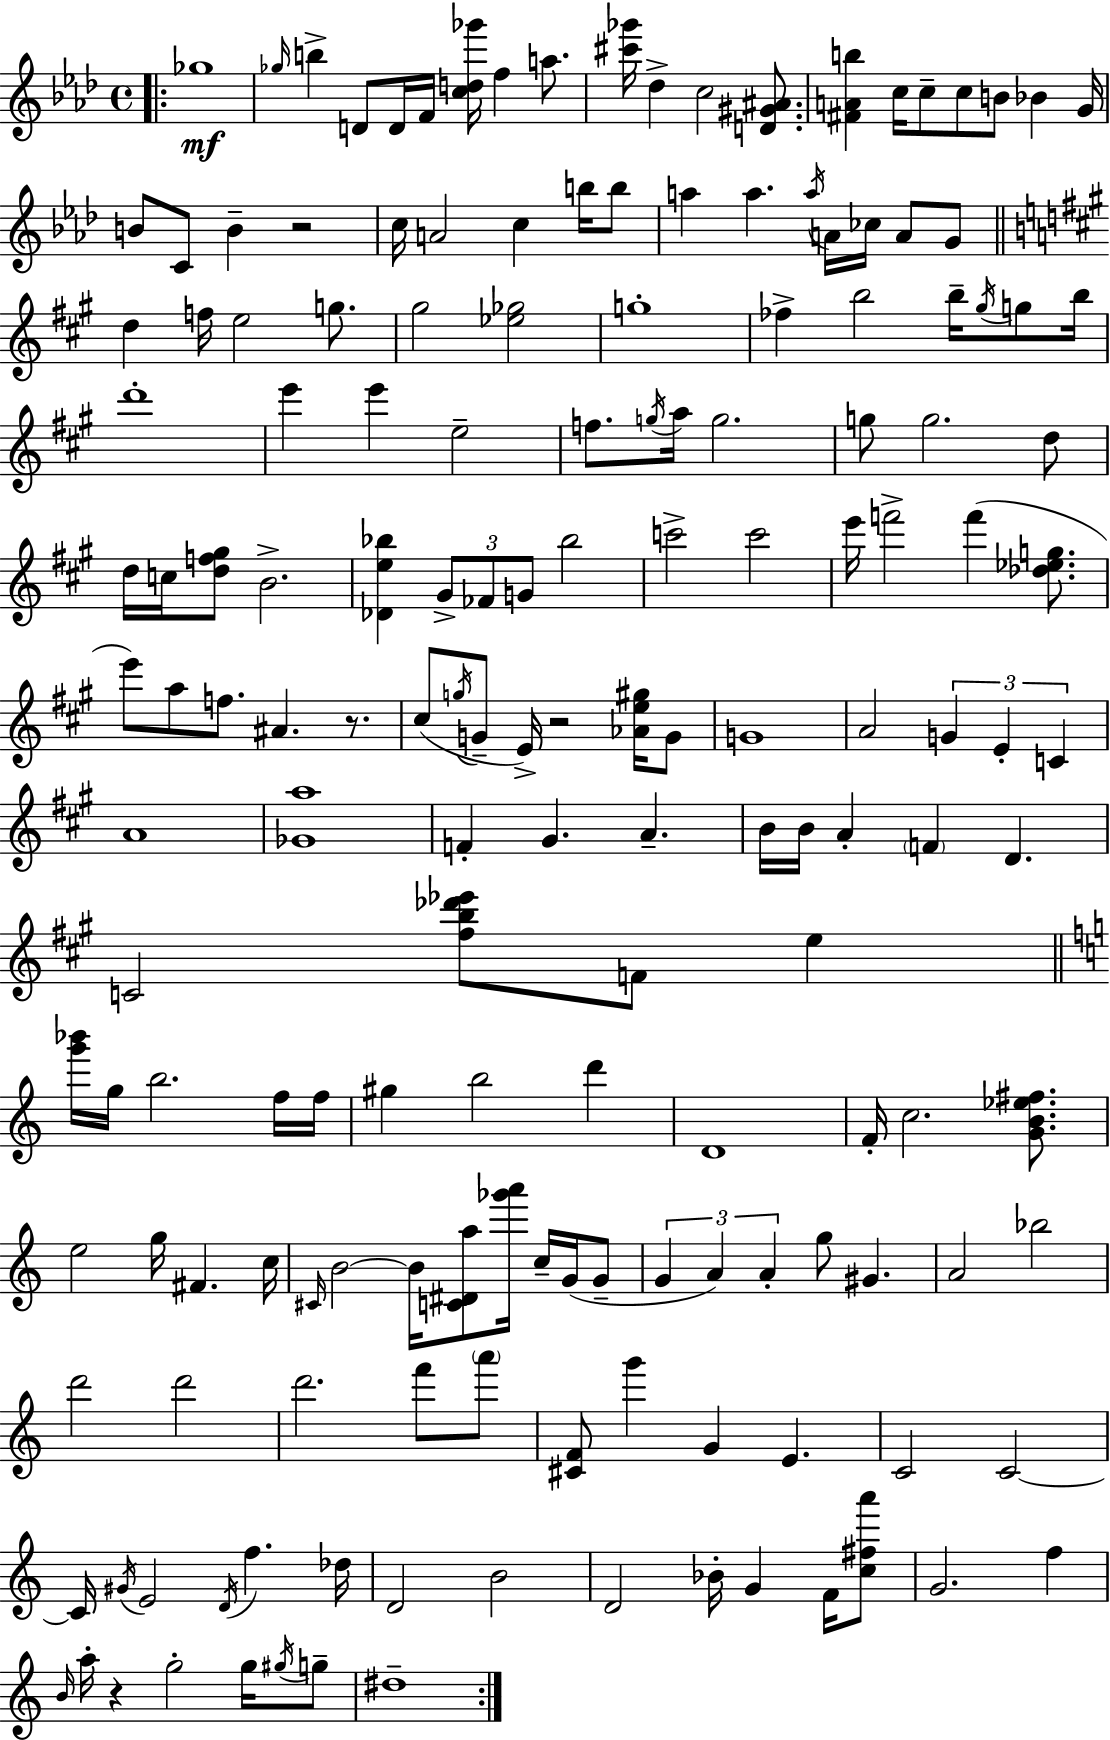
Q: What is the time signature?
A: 4/4